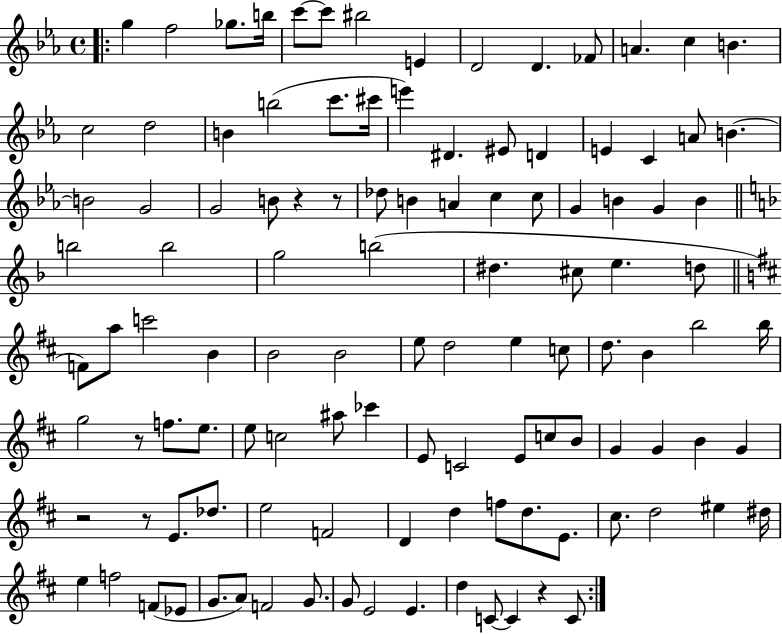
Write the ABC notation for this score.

X:1
T:
M:C
L:1/8
K:Eb
|: g2 f4 _g3/2 =b/2 | c'- c' ^b4 =E2 | D4 D3 _F | =A3 c2 =B3 |
c4 d4 | =B2 (=b4 c'3/2 ^c'/2 | =e'2) ^D3 ^E =D2 | =E2 C2 =A =B3- |
=B4 G4 | G4 =B z2 z | _d =B2 =A2 c2 c | G2 =B2 G2 =B2 ||
K:F
=b4 =b4 | g4 (=b4 | ^d3 ^c e3 =d ||
K:D
=F) a =c'4 B2 | B4 B4 | e d4 e2 =c | d3/2 B2 b4 b/2 |
g4 z =f3/2 e3/2 | e =c4 ^a _c'2 | E =C4 E =c B | G2 G2 B2 G2 |
z4 z E3/2 _d3/2 | e4 =F4 | D2 d2 =f d3/2 E3/2 | c3/2 d4 ^e2 ^d/2 |
e2 =f4 (=F _E | G3/2 A) =F4 G3/2 | G E4 E3 | d2 =C- =C2 z2 =C :|